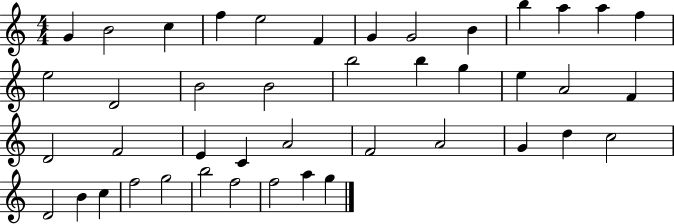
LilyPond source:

{
  \clef treble
  \numericTimeSignature
  \time 4/4
  \key c \major
  g'4 b'2 c''4 | f''4 e''2 f'4 | g'4 g'2 b'4 | b''4 a''4 a''4 f''4 | \break e''2 d'2 | b'2 b'2 | b''2 b''4 g''4 | e''4 a'2 f'4 | \break d'2 f'2 | e'4 c'4 a'2 | f'2 a'2 | g'4 d''4 c''2 | \break d'2 b'4 c''4 | f''2 g''2 | b''2 f''2 | f''2 a''4 g''4 | \break \bar "|."
}